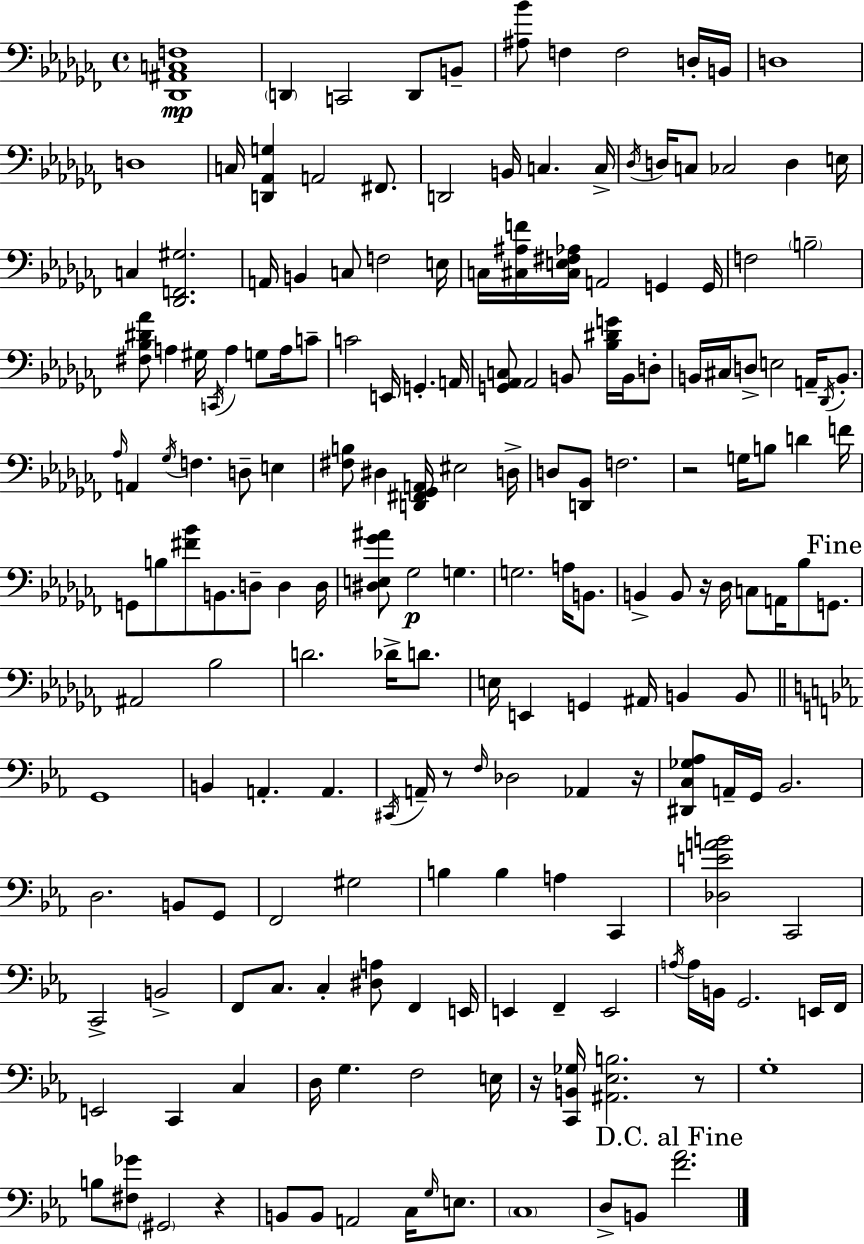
[Db2,A#2,C3,F3]/w D2/q C2/h D2/e B2/e [A#3,Bb4]/e F3/q F3/h D3/s B2/s D3/w D3/w C3/s [D2,Ab2,G3]/q A2/h F#2/e. D2/h B2/s C3/q. C3/s {Db3/s} D3/s C3/e Cb3/h D3/q E3/s C3/q [Db2,F2,G#3]/h. A2/s B2/q C3/e F3/h E3/s C3/s [C#3,A#3,F4]/s [C#3,E3,F#3,Ab3]/s A2/h G2/q G2/s F3/h B3/h [F#3,Bb3,D#4,Ab4]/e A3/q G#3/s {C2/s} A3/q G3/e A3/s C4/e C4/h E2/s G2/q. A2/s [G2,Ab2,C3]/e Ab2/h B2/e [Bb3,D#4,G4]/s B2/s D3/e B2/s C#3/s D3/e E3/h A2/s {Db2/s} B2/e. {Ab3/s} A2/q {Gb3/s} F3/q. D3/e E3/q [F#3,B3]/e D#3/q [D2,F#2,Gb2,A2]/s E#3/h D3/s D3/e [D2,Bb2]/e F3/h. R/h G3/s B3/e D4/q F4/s G2/e B3/e [F#4,Bb4]/e B2/e. D3/e D3/q D3/s [D#3,E3,Gb4,A#4]/e Gb3/h G3/q. G3/h. A3/s B2/e. B2/q B2/e R/s Db3/s C3/e A2/s Bb3/e G2/e. A#2/h Bb3/h D4/h. Db4/s D4/e. E3/s E2/q G2/q A#2/s B2/q B2/e G2/w B2/q A2/q. A2/q. {C#2/s} A2/s R/e {F3/s} Db3/h Ab2/q R/s [D#2,C3,Gb3,Ab3]/e A2/s G2/s Bb2/h. D3/h. B2/e G2/e F2/h G#3/h B3/q B3/q A3/q C2/q [Db3,E4,A4,B4]/h C2/h C2/h B2/h F2/e C3/e. C3/q [D#3,A3]/e F2/q E2/s E2/q F2/q E2/h {A3/s} A3/s B2/s G2/h. E2/s F2/s E2/h C2/q C3/q D3/s G3/q. F3/h E3/s R/s [C2,B2,Gb3]/s [A#2,Eb3,B3]/h. R/e G3/w B3/e [F#3,Gb4]/e G#2/h R/q B2/e B2/e A2/h C3/s {G3/s} E3/e. C3/w D3/e B2/e [F4,Ab4]/h.